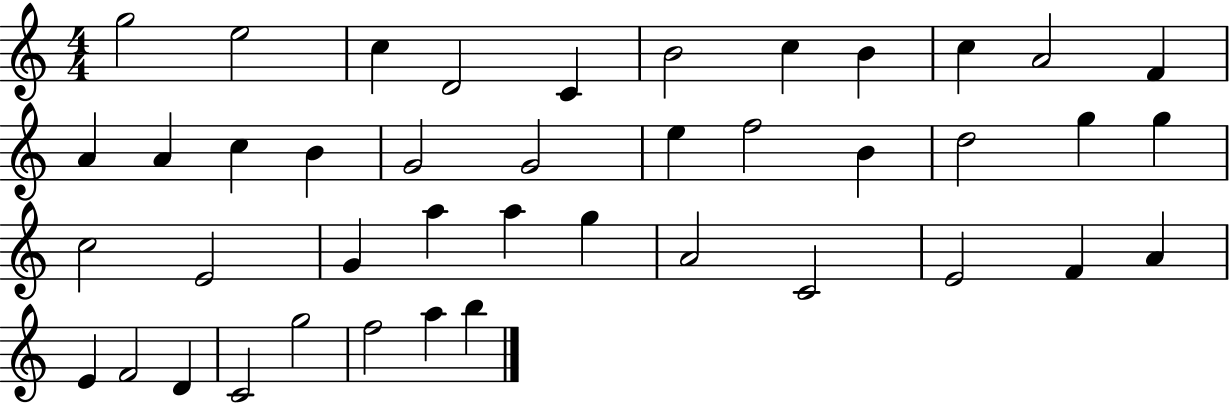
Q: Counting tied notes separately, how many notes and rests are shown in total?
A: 42